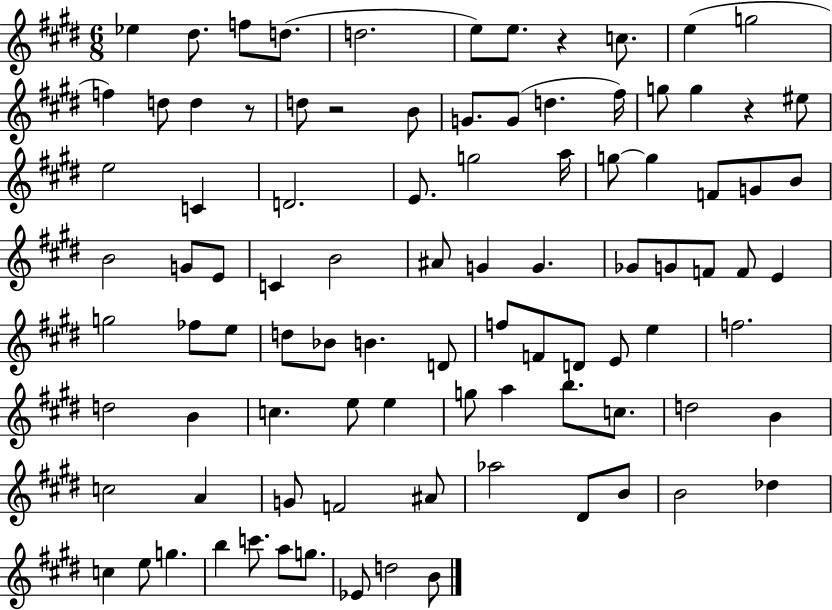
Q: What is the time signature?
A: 6/8